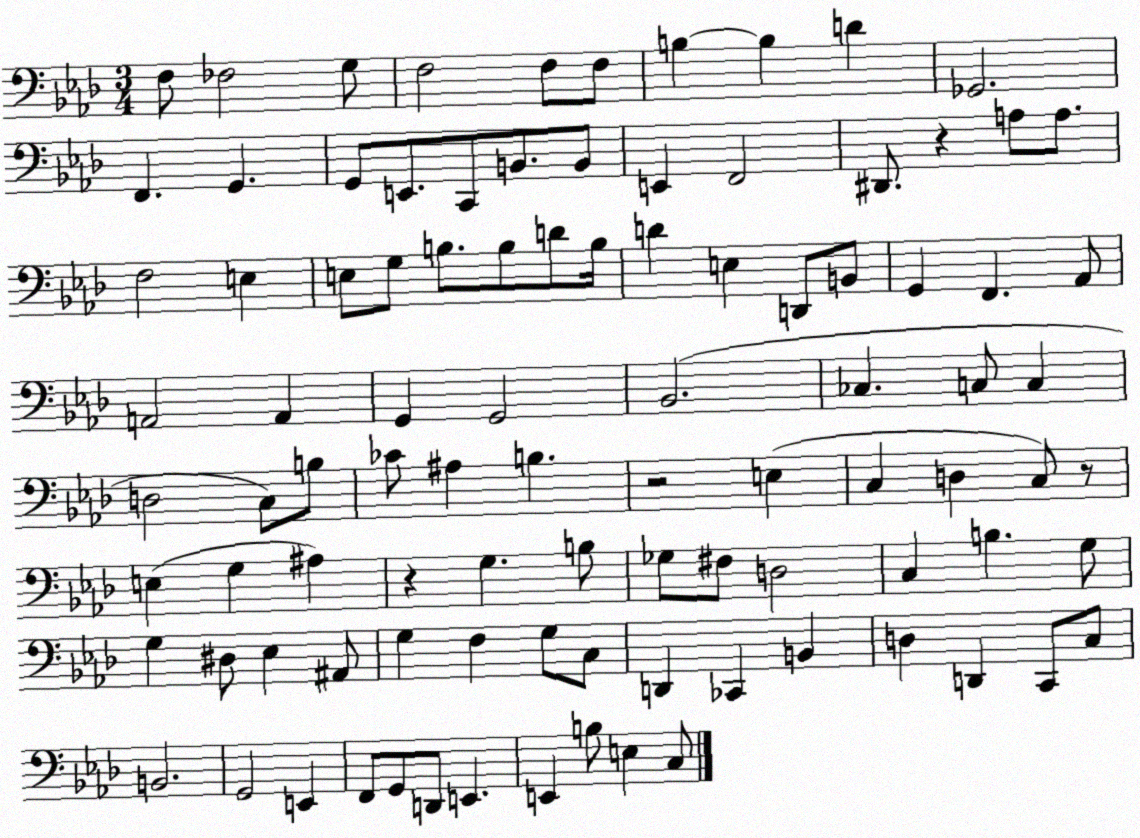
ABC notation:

X:1
T:
M:3/4
L:1/8
K:Ab clef=bass
F, _F,4 G, | F,4 F, F, | =B,2- =B,2 =D2 | _G,,6 |
F,,3 G,,3 | G,, =E,,3/2 C,, =B,,3/2 =B,, | =E,,2 F,,4 | ^D,,3/2 z2 =A, =A,3/2 |
F,4 =E,2 | =E, G, =B,3/2 =B, =D =B,/2 | =D2 =E,2 =D,, =B,, | G,,2 F,,3 A,, |
=A,,4 =A,,2 | G,,2 G,,4 | (B,,6 | _C,3 =C, =C,2 |
=D,4 C,) =B, | _C ^A,2 =B,3 | z4 (=E,2 | C,2 =D,2 C,) z |
(=E,2 G,2 ^A,2) | z2 G,3 =B, | _G, ^F, =D,4 | C,2 =B,3 G, |
G,2 ^D, E,2 ^A,, | G,2 F,2 G, C, | =D,,2 _C,,2 =B,,2 | =D,2 =D,,2 C,, C, |
=B,,6 | G,,4 =E,,2 | F,, G,, =D,, =E,,3 | =E,,2 =B, =E,2 C, |]